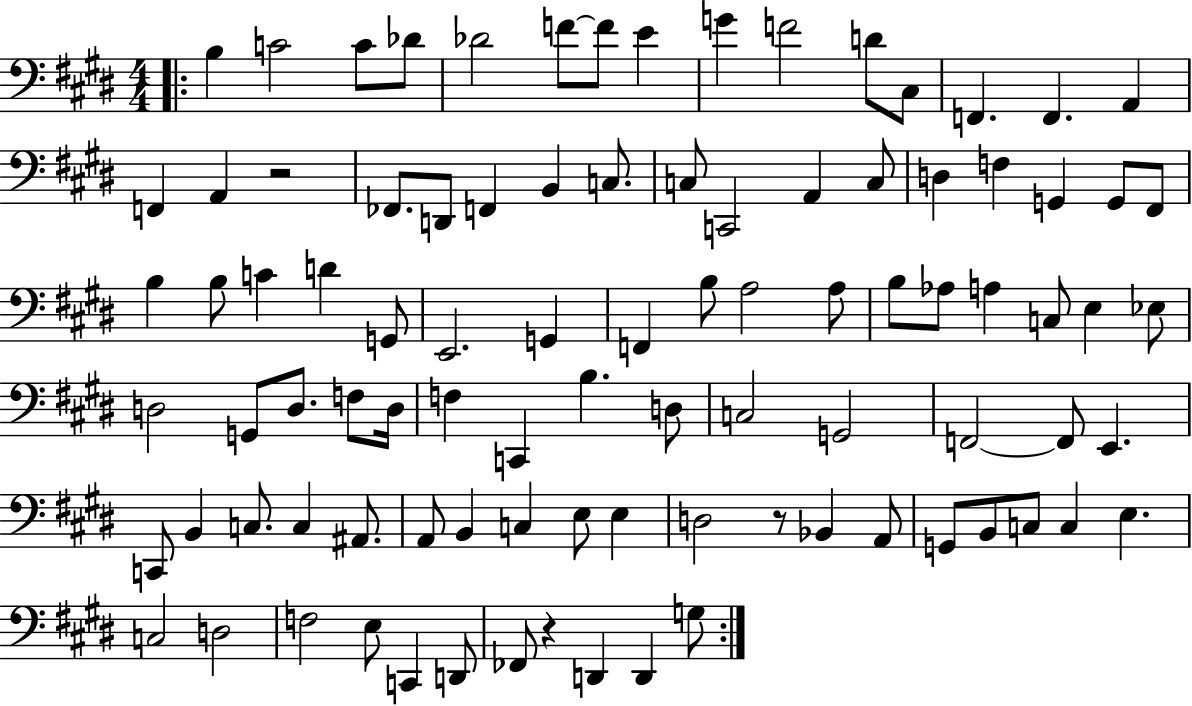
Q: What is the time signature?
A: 4/4